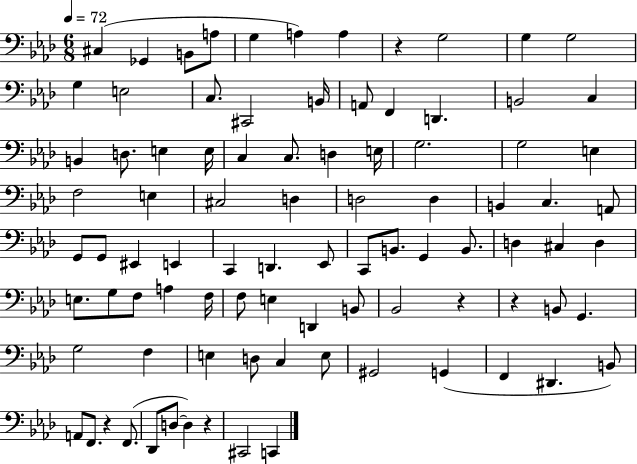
{
  \clef bass
  \numericTimeSignature
  \time 6/8
  \key aes \major
  \tempo 4 = 72
  cis4( ges,4 b,8 a8 | g4 a4) a4 | r4 g2 | g4 g2 | \break g4 e2 | c8. cis,2 b,16 | a,8 f,4 d,4. | b,2 c4 | \break b,4 d8. e4 e16 | c4 c8. d4 e16 | g2. | g2 e4 | \break f2 e4 | cis2 d4 | d2 d4 | b,4 c4. a,8 | \break g,8 g,8 eis,4 e,4 | c,4 d,4. ees,8 | c,8 b,8. g,4 b,8. | d4 cis4 d4 | \break e8. g8 f8 a4 f16 | f8 e4 d,4 b,8 | bes,2 r4 | r4 b,8 g,4. | \break g2 f4 | e4 d8 c4 e8 | gis,2 g,4( | f,4 dis,4. b,8) | \break a,8 f,8. r4 f,8.( | des,8 d8~ d4) r4 | cis,2 c,4 | \bar "|."
}